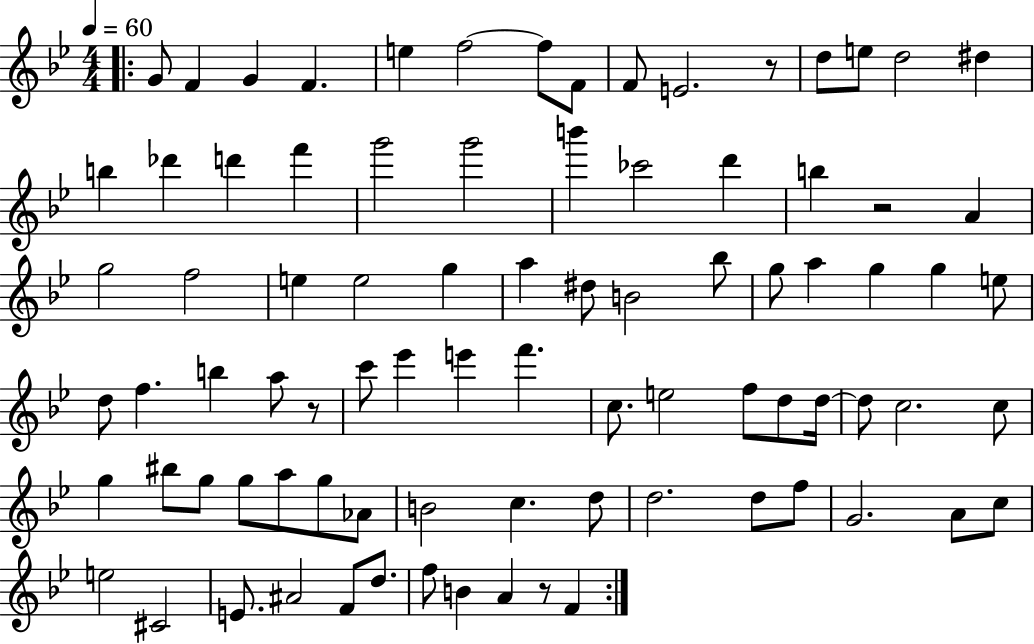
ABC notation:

X:1
T:
M:4/4
L:1/8
Q:1/4=60
K:Bb
|: G F2 G2 F3 | =e2 f4- f F | F =E6 z | d =e d4 ^d2 |
=b2 _d'2 =d'2 f'2 | g'4 g'4 | =b'2 _c'4 d'2 | =b2 z4 A2 |
g4 f4 | =e2 =e4 g2 | a2 ^d =B4 _b | g a2 g2 g2 =e |
d f3 =b2 a z | c' e'2 =e'2 f'3 | c3/2 =e4 f d d/2- | d c6 c |
g2 ^b g g a g _A | =B4 c3 d | d6 d f | G6 A c |
=e4 ^C4 | =E3/2 ^A4 F d3/2 | f =B2 A2 z F2 :|